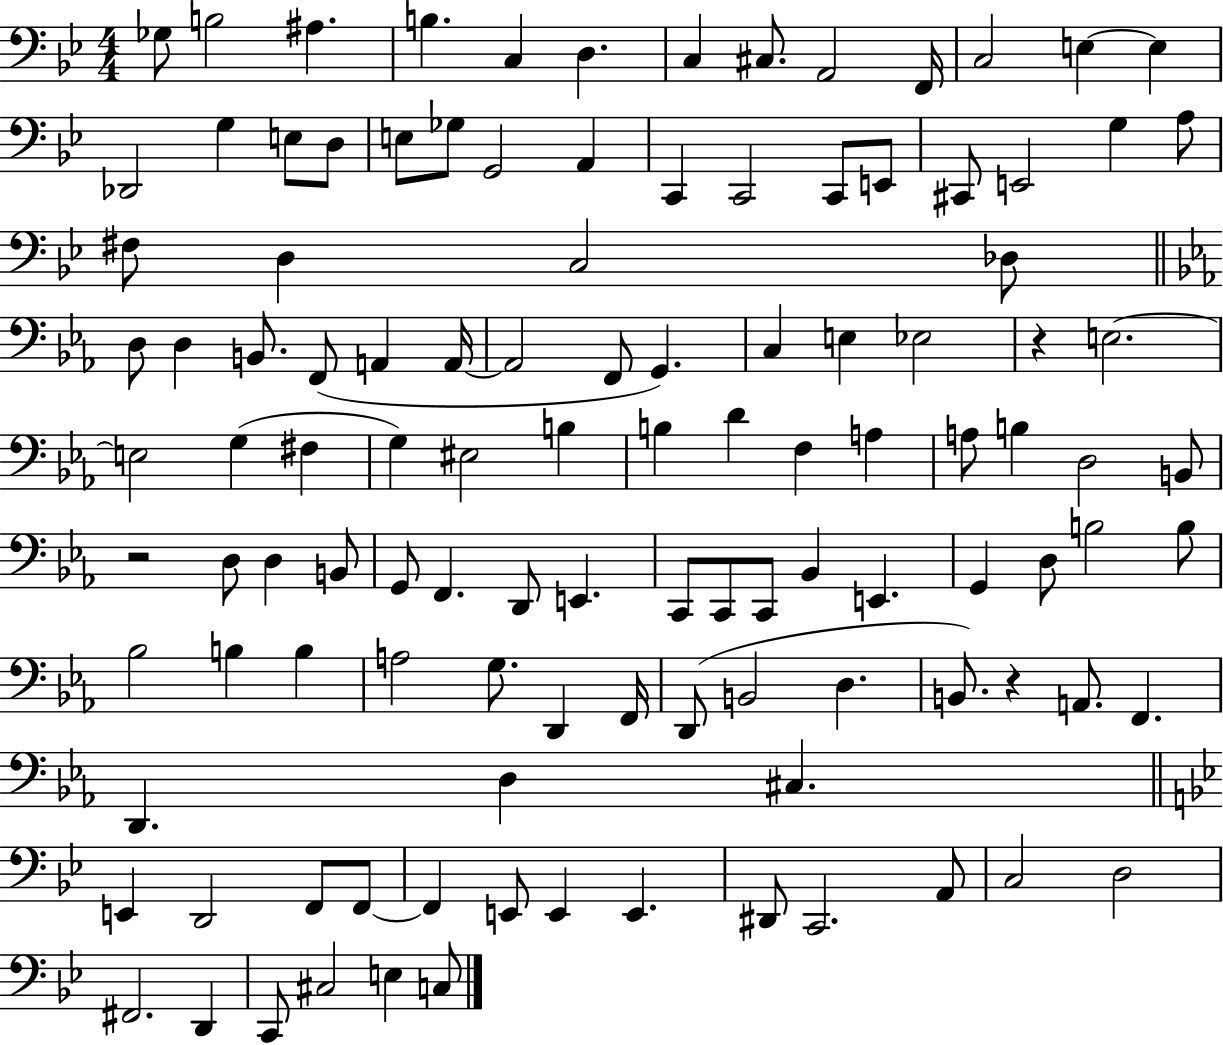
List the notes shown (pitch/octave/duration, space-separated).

Gb3/e B3/h A#3/q. B3/q. C3/q D3/q. C3/q C#3/e. A2/h F2/s C3/h E3/q E3/q Db2/h G3/q E3/e D3/e E3/e Gb3/e G2/h A2/q C2/q C2/h C2/e E2/e C#2/e E2/h G3/q A3/e F#3/e D3/q C3/h Db3/e D3/e D3/q B2/e. F2/e A2/q A2/s A2/h F2/e G2/q. C3/q E3/q Eb3/h R/q E3/h. E3/h G3/q F#3/q G3/q E#3/h B3/q B3/q D4/q F3/q A3/q A3/e B3/q D3/h B2/e R/h D3/e D3/q B2/e G2/e F2/q. D2/e E2/q. C2/e C2/e C2/e Bb2/q E2/q. G2/q D3/e B3/h B3/e Bb3/h B3/q B3/q A3/h G3/e. D2/q F2/s D2/e B2/h D3/q. B2/e. R/q A2/e. F2/q. D2/q. D3/q C#3/q. E2/q D2/h F2/e F2/e F2/q E2/e E2/q E2/q. D#2/e C2/h. A2/e C3/h D3/h F#2/h. D2/q C2/e C#3/h E3/q C3/e